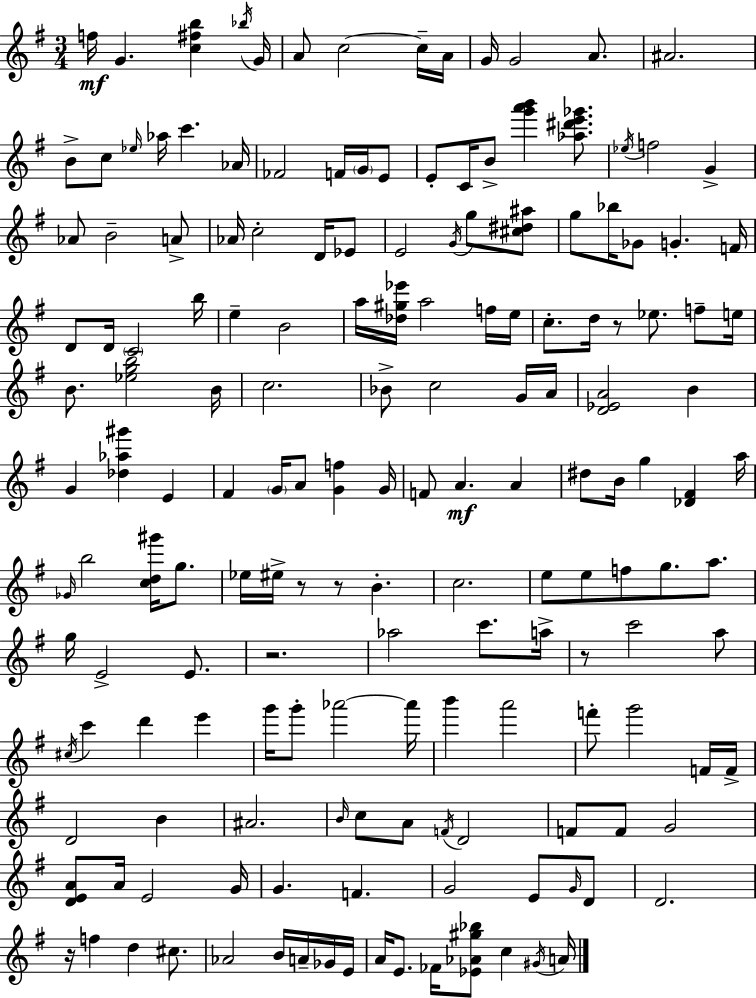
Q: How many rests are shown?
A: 6